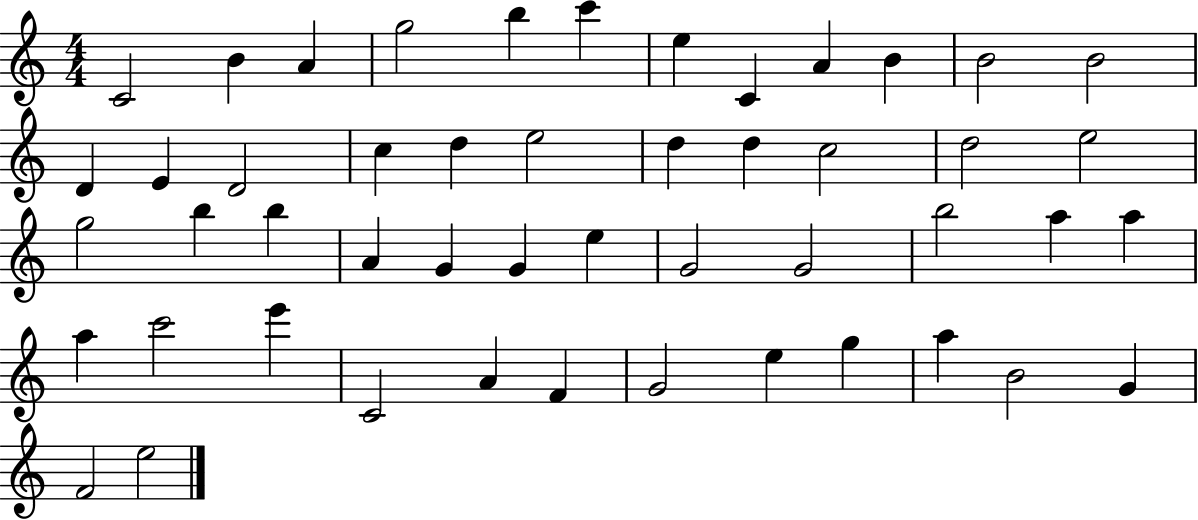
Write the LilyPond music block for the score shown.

{
  \clef treble
  \numericTimeSignature
  \time 4/4
  \key c \major
  c'2 b'4 a'4 | g''2 b''4 c'''4 | e''4 c'4 a'4 b'4 | b'2 b'2 | \break d'4 e'4 d'2 | c''4 d''4 e''2 | d''4 d''4 c''2 | d''2 e''2 | \break g''2 b''4 b''4 | a'4 g'4 g'4 e''4 | g'2 g'2 | b''2 a''4 a''4 | \break a''4 c'''2 e'''4 | c'2 a'4 f'4 | g'2 e''4 g''4 | a''4 b'2 g'4 | \break f'2 e''2 | \bar "|."
}